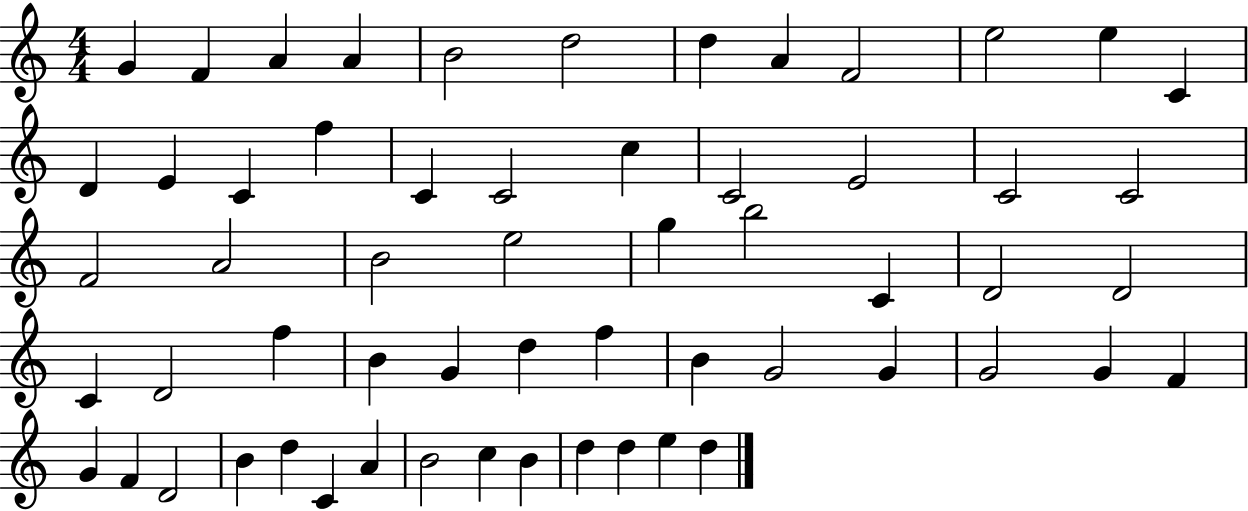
{
  \clef treble
  \numericTimeSignature
  \time 4/4
  \key c \major
  g'4 f'4 a'4 a'4 | b'2 d''2 | d''4 a'4 f'2 | e''2 e''4 c'4 | \break d'4 e'4 c'4 f''4 | c'4 c'2 c''4 | c'2 e'2 | c'2 c'2 | \break f'2 a'2 | b'2 e''2 | g''4 b''2 c'4 | d'2 d'2 | \break c'4 d'2 f''4 | b'4 g'4 d''4 f''4 | b'4 g'2 g'4 | g'2 g'4 f'4 | \break g'4 f'4 d'2 | b'4 d''4 c'4 a'4 | b'2 c''4 b'4 | d''4 d''4 e''4 d''4 | \break \bar "|."
}